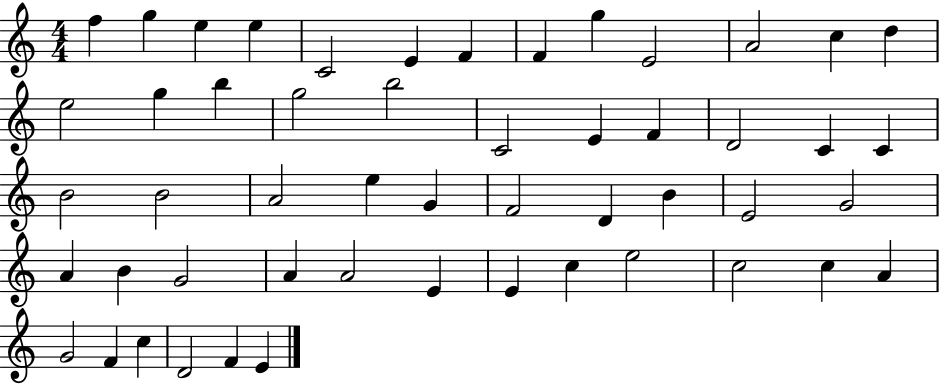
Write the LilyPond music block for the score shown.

{
  \clef treble
  \numericTimeSignature
  \time 4/4
  \key c \major
  f''4 g''4 e''4 e''4 | c'2 e'4 f'4 | f'4 g''4 e'2 | a'2 c''4 d''4 | \break e''2 g''4 b''4 | g''2 b''2 | c'2 e'4 f'4 | d'2 c'4 c'4 | \break b'2 b'2 | a'2 e''4 g'4 | f'2 d'4 b'4 | e'2 g'2 | \break a'4 b'4 g'2 | a'4 a'2 e'4 | e'4 c''4 e''2 | c''2 c''4 a'4 | \break g'2 f'4 c''4 | d'2 f'4 e'4 | \bar "|."
}